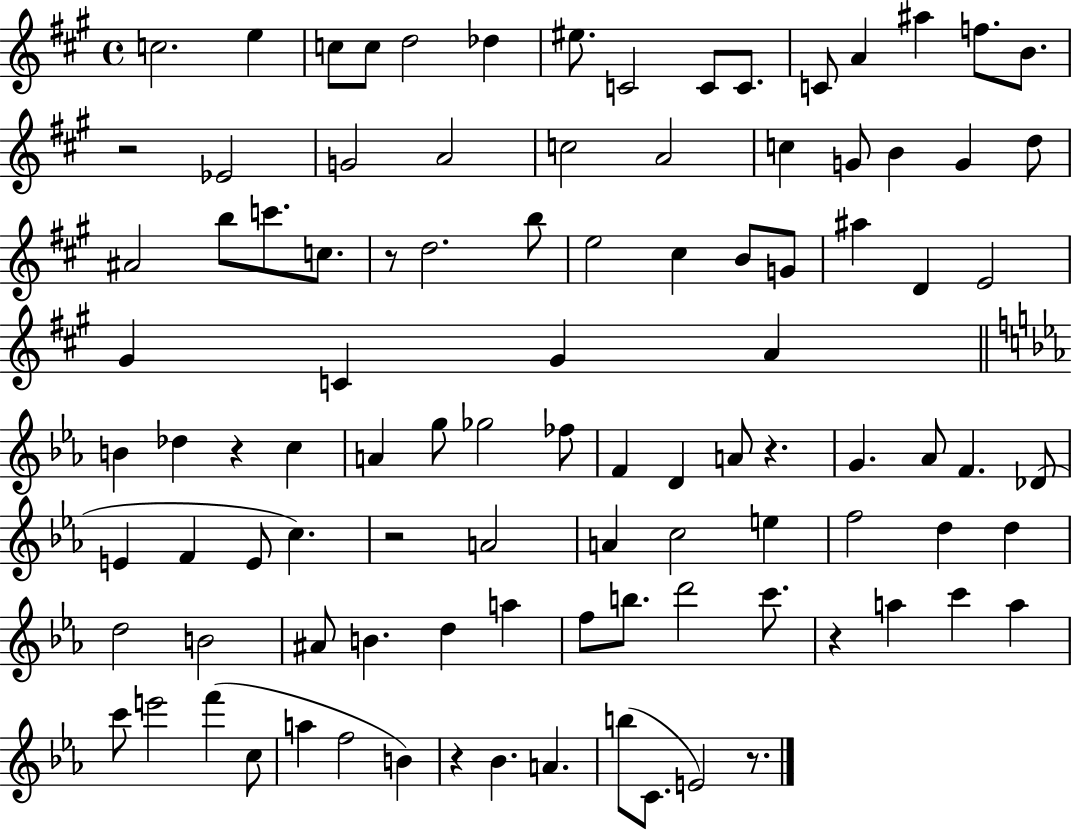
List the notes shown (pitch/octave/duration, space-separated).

C5/h. E5/q C5/e C5/e D5/h Db5/q E#5/e. C4/h C4/e C4/e. C4/e A4/q A#5/q F5/e. B4/e. R/h Eb4/h G4/h A4/h C5/h A4/h C5/q G4/e B4/q G4/q D5/e A#4/h B5/e C6/e. C5/e. R/e D5/h. B5/e E5/h C#5/q B4/e G4/e A#5/q D4/q E4/h G#4/q C4/q G#4/q A4/q B4/q Db5/q R/q C5/q A4/q G5/e Gb5/h Fb5/e F4/q D4/q A4/e R/q. G4/q. Ab4/e F4/q. Db4/e E4/q F4/q E4/e C5/q. R/h A4/h A4/q C5/h E5/q F5/h D5/q D5/q D5/h B4/h A#4/e B4/q. D5/q A5/q F5/e B5/e. D6/h C6/e. R/q A5/q C6/q A5/q C6/e E6/h F6/q C5/e A5/q F5/h B4/q R/q Bb4/q. A4/q. B5/e C4/e. E4/h R/e.